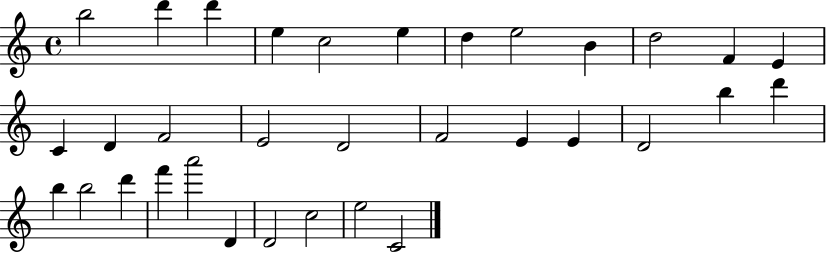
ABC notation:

X:1
T:
M:C
L:1/8
K:C
b4 d'2 d'2 | e2 c4 e2 | d2 e4 B2 | d4 F2 E2 |
C2 D2 F4 | E4 D4 | F4 E2 E2 | D4 b2 d'2 |
b2 b4 d'2 | f'2 a'4 D2 | D4 c4 | e4 C4 |]